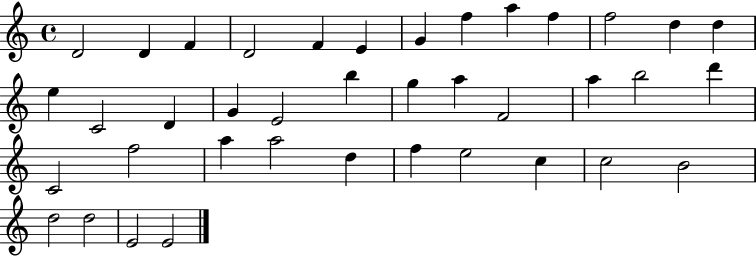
{
  \clef treble
  \time 4/4
  \defaultTimeSignature
  \key c \major
  d'2 d'4 f'4 | d'2 f'4 e'4 | g'4 f''4 a''4 f''4 | f''2 d''4 d''4 | \break e''4 c'2 d'4 | g'4 e'2 b''4 | g''4 a''4 f'2 | a''4 b''2 d'''4 | \break c'2 f''2 | a''4 a''2 d''4 | f''4 e''2 c''4 | c''2 b'2 | \break d''2 d''2 | e'2 e'2 | \bar "|."
}